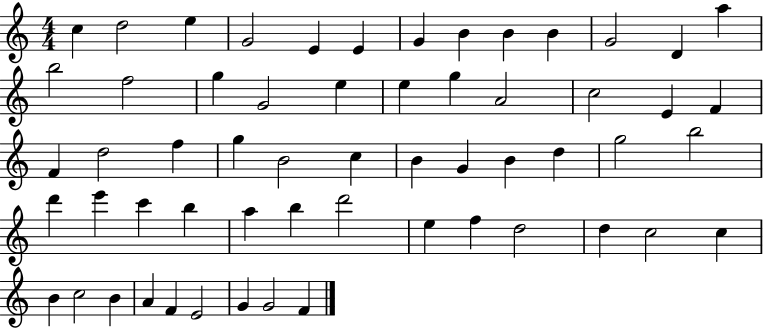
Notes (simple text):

C5/q D5/h E5/q G4/h E4/q E4/q G4/q B4/q B4/q B4/q G4/h D4/q A5/q B5/h F5/h G5/q G4/h E5/q E5/q G5/q A4/h C5/h E4/q F4/q F4/q D5/h F5/q G5/q B4/h C5/q B4/q G4/q B4/q D5/q G5/h B5/h D6/q E6/q C6/q B5/q A5/q B5/q D6/h E5/q F5/q D5/h D5/q C5/h C5/q B4/q C5/h B4/q A4/q F4/q E4/h G4/q G4/h F4/q